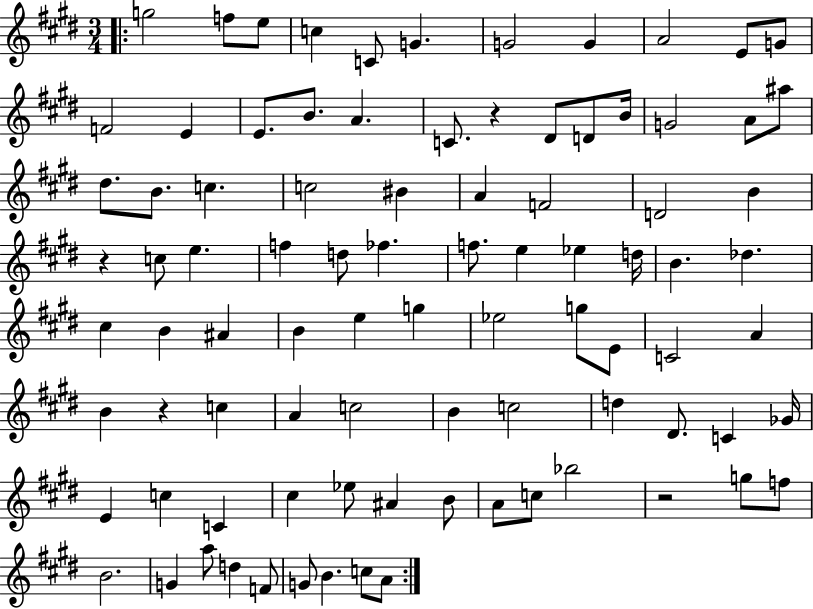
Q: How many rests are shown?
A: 4